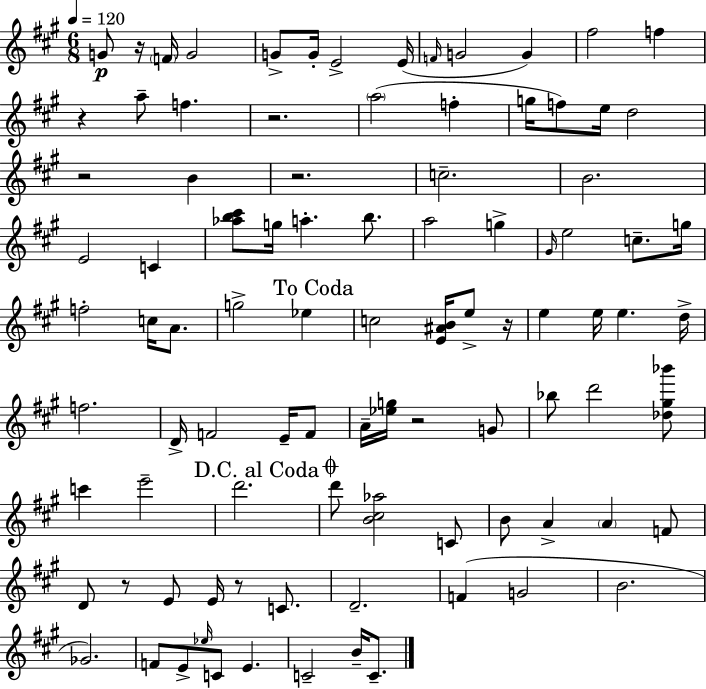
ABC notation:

X:1
T:
M:6/8
L:1/8
Q:1/4=120
K:A
!p!=G z/2 =F/2 =G4 | !accent!=G .=G/2 !accent!E4 (E/2 | {=F/2} =G4 =G2) | f4 =f2 |
z2 !tenuto!a =f3 | z6 | (a4 .=f2 | =g/2 =f) e/2 d4 |
z4 B2 | z6 | !tenuto!=c6 | B6 |
E4 =C2 | [_abc'] =g/2 .=a3 b3/2 | a4 !accent!=g2 | {G/2} e4 !tenuto!=c3/2 =g/2 |
.=f4 =c/2 A3/2 | !accent!=g4 _e2 "^To Coda"| =c4 [E^AB]/2 !accent!e z/2 | e2 e/2 e3 !accent!d/2 |
=f6 | !accent!D/2 =F4 !tenuto!E/2 =F | !tenuto!A/2 [_e=g]/2 z4 =G | _b d'4 [_dg_b'] |
=c'2 !tenuto!e'4 | d'6 "^D.C. al Coda"| !coda!d' [Bc_a]4 =C | B !accent!A2 A2 =F |
D z E E/2 z =C3/2 | !tenuto!D6 | (=F2 =G4 | B6 |
_G6) | =F !accent!E {_e/2} =C =E3 | !tenuto!=C4 !tenuto!B/2 !tenuto!=C3/2 |]